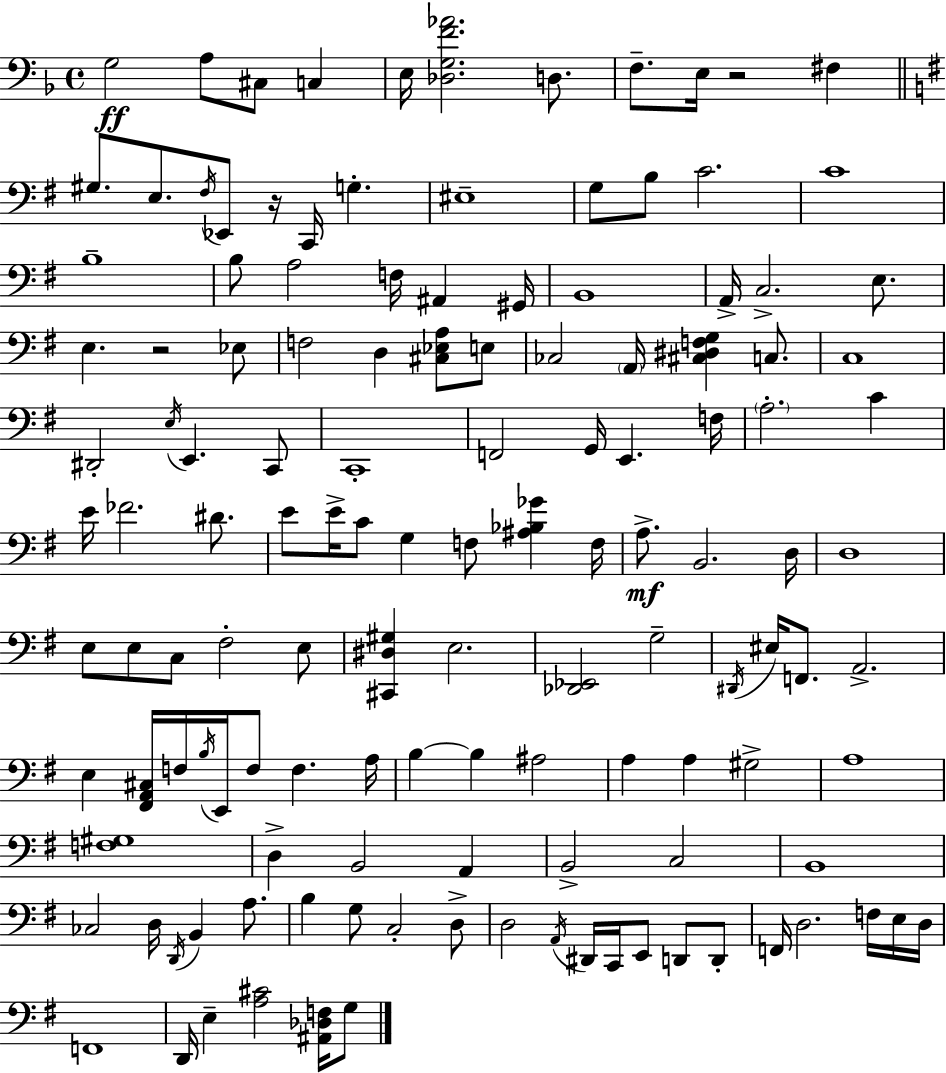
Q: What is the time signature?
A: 4/4